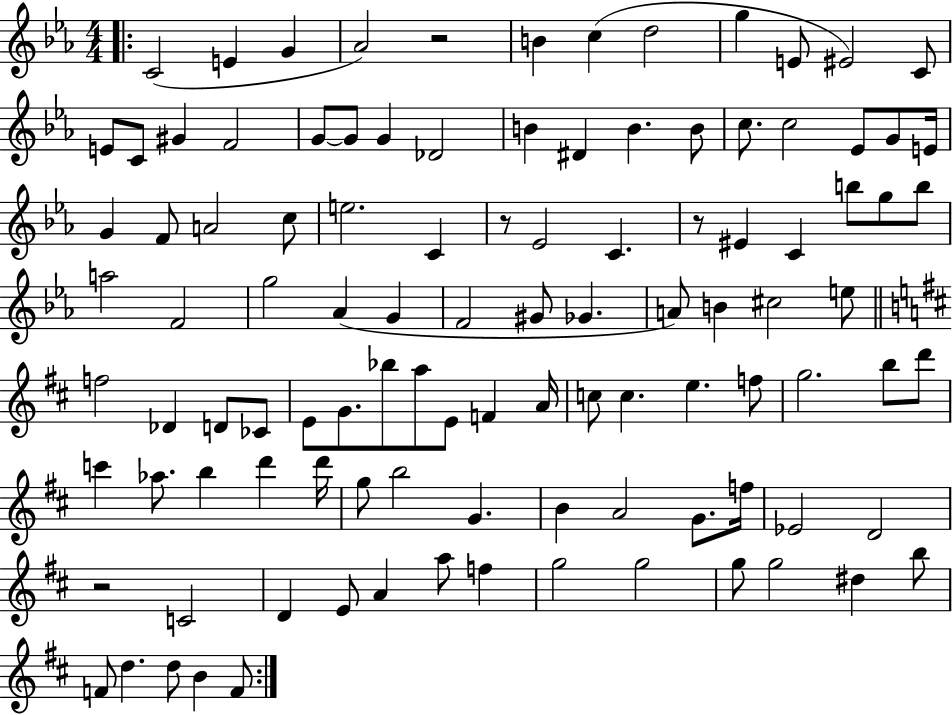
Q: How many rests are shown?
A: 4